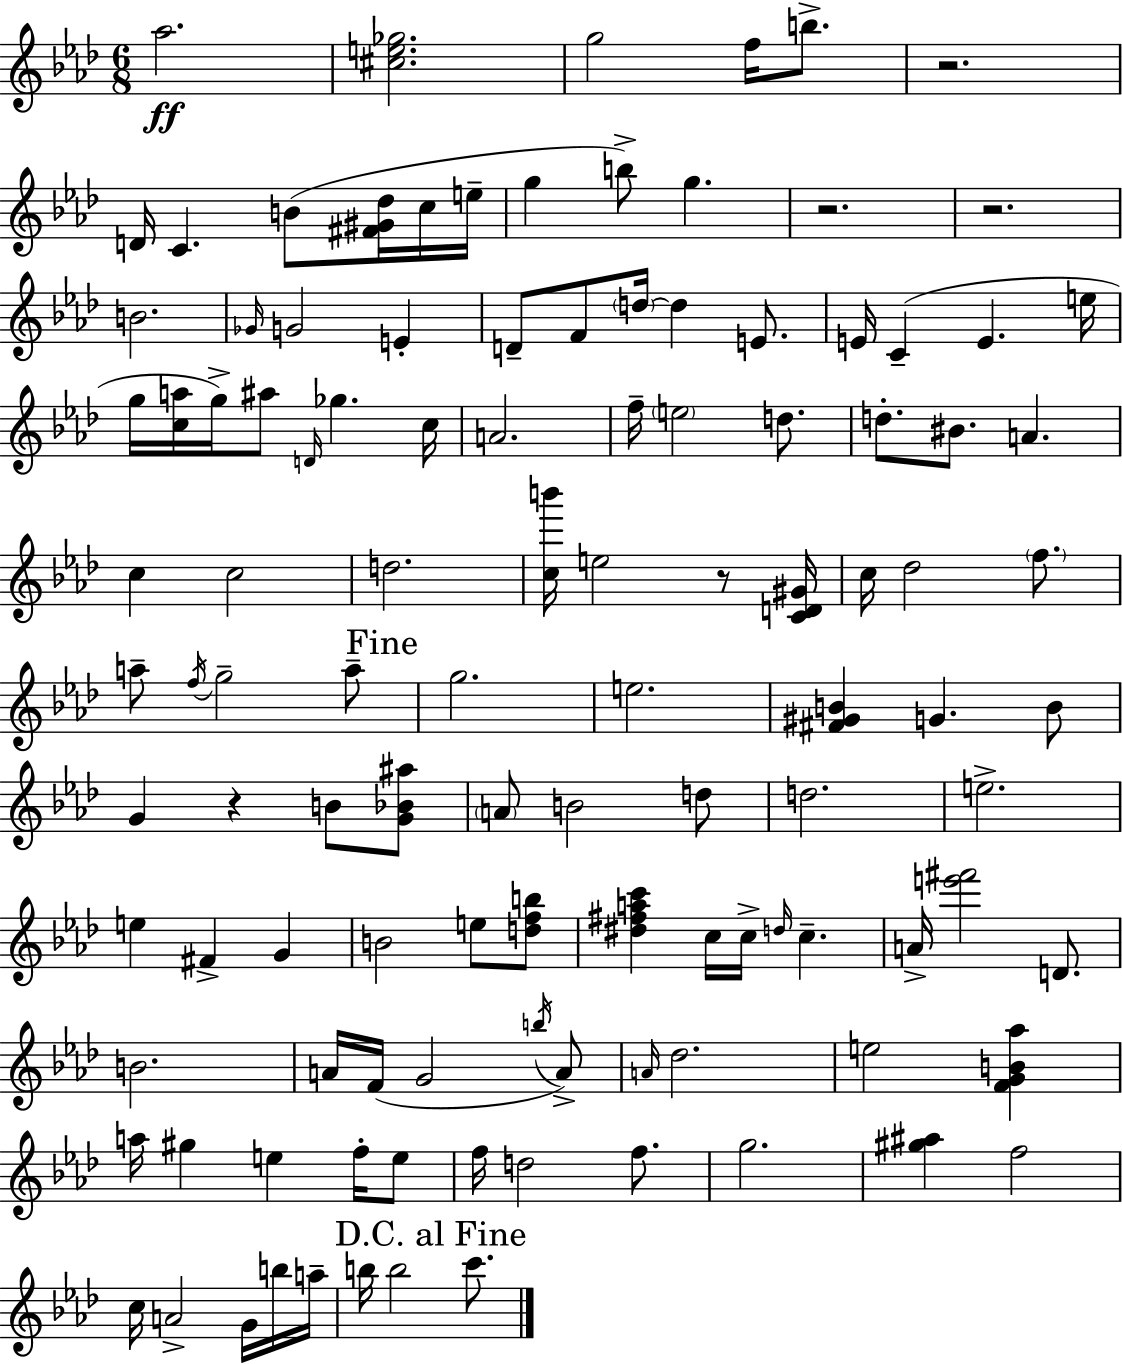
{
  \clef treble
  \numericTimeSignature
  \time 6/8
  \key f \minor
  aes''2.\ff | <cis'' e'' ges''>2. | g''2 f''16 b''8.-> | r2. | \break d'16 c'4. b'8( <fis' gis' des''>16 c''16 e''16-- | g''4 b''8->) g''4. | r2. | r2. | \break b'2. | \grace { ges'16 } g'2 e'4-. | d'8-- f'8 \parenthesize d''16~ d''4 e'8. | e'16 c'4--( e'4. e''16 | \break g''16 <c'' a''>16 g''16->) ais''8 \grace { d'16 } ges''4. c''16 | a'2. | f''16-- \parenthesize e''2 d''8. | d''8.-. bis'8. a'4. | \break c''4 c''2 | d''2. | <c'' b'''>16 e''2 r8 <c' d' gis'>16 | c''16 des''2 \parenthesize f''8. | \break a''8-- \acciaccatura { f''16 } g''2-- a''8-- | \once \override Score.RehearsalMark.break-visibility = #begin-of-line-invisible \once \override Score.RehearsalMark.self-alignment-X = #RIGHT \mark "Fine" g''2. | e''2. | <fis' gis' b'>4 g'4. b'8 | \break g'4 r4 b'8 <g' bes' ais''>8 | \parenthesize a'8 b'2 d''8 | d''2. | e''2.-> | \break e''4 fis'4-> g'4 | b'2 e''8 <d'' f'' b''>8 | <dis'' fis'' a'' c'''>4 c''16 c''16-> \grace { d''16 } c''4.-- | a'16-> <e''' fis'''>2 d'8. | \break b'2. | a'16 f'16( g'2 \acciaccatura { b''16 }) a'8-> | \grace { a'16 } des''2. | e''2 <f' g' b' aes''>4 | \break a''16 gis''4 e''4 f''16-. e''8 | f''16 d''2 f''8. | g''2. | <gis'' ais''>4 f''2 | \break c''16 a'2-> g'16 b''16 a''16-- | b''16 b''2 c'''8. | \once \override Score.RehearsalMark.break-visibility = #begin-of-line-invisible \once \override Score.RehearsalMark.self-alignment-X = #RIGHT \mark "D.C. al Fine" \bar "|."
}